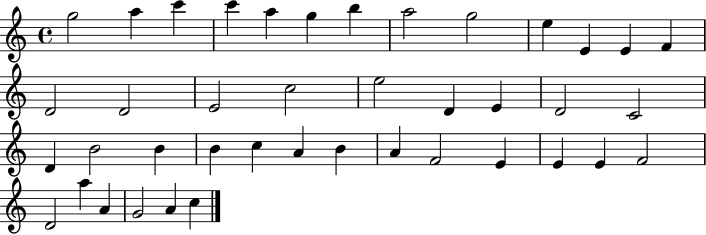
G5/h A5/q C6/q C6/q A5/q G5/q B5/q A5/h G5/h E5/q E4/q E4/q F4/q D4/h D4/h E4/h C5/h E5/h D4/q E4/q D4/h C4/h D4/q B4/h B4/q B4/q C5/q A4/q B4/q A4/q F4/h E4/q E4/q E4/q F4/h D4/h A5/q A4/q G4/h A4/q C5/q